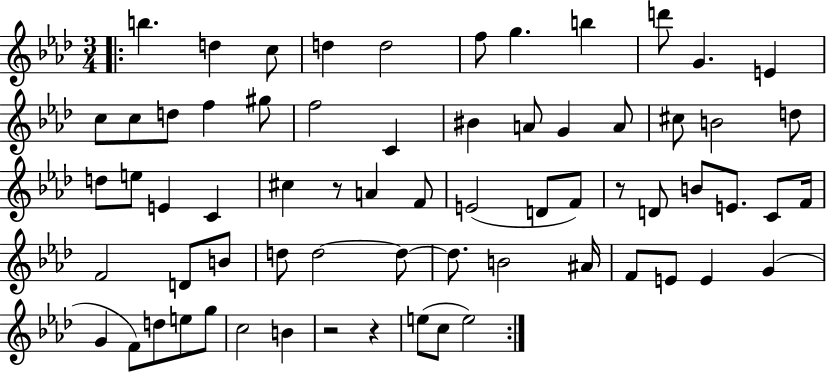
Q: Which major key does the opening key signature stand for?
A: Ab major